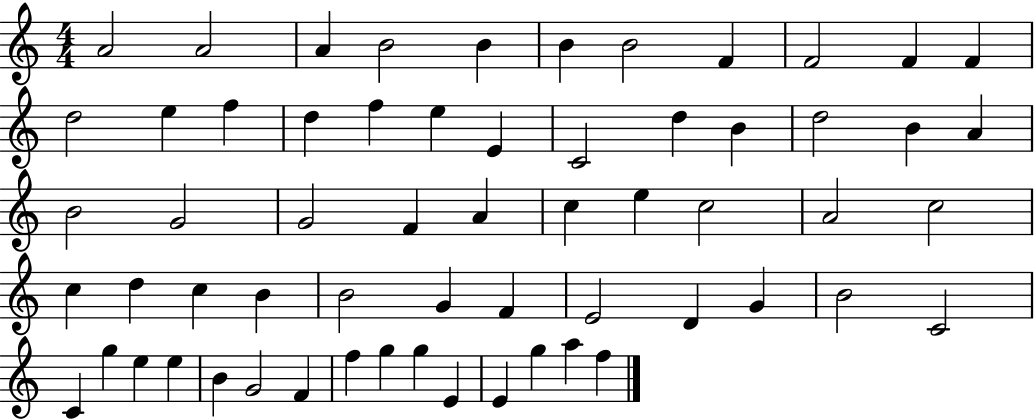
A4/h A4/h A4/q B4/h B4/q B4/q B4/h F4/q F4/h F4/q F4/q D5/h E5/q F5/q D5/q F5/q E5/q E4/q C4/h D5/q B4/q D5/h B4/q A4/q B4/h G4/h G4/h F4/q A4/q C5/q E5/q C5/h A4/h C5/h C5/q D5/q C5/q B4/q B4/h G4/q F4/q E4/h D4/q G4/q B4/h C4/h C4/q G5/q E5/q E5/q B4/q G4/h F4/q F5/q G5/q G5/q E4/q E4/q G5/q A5/q F5/q